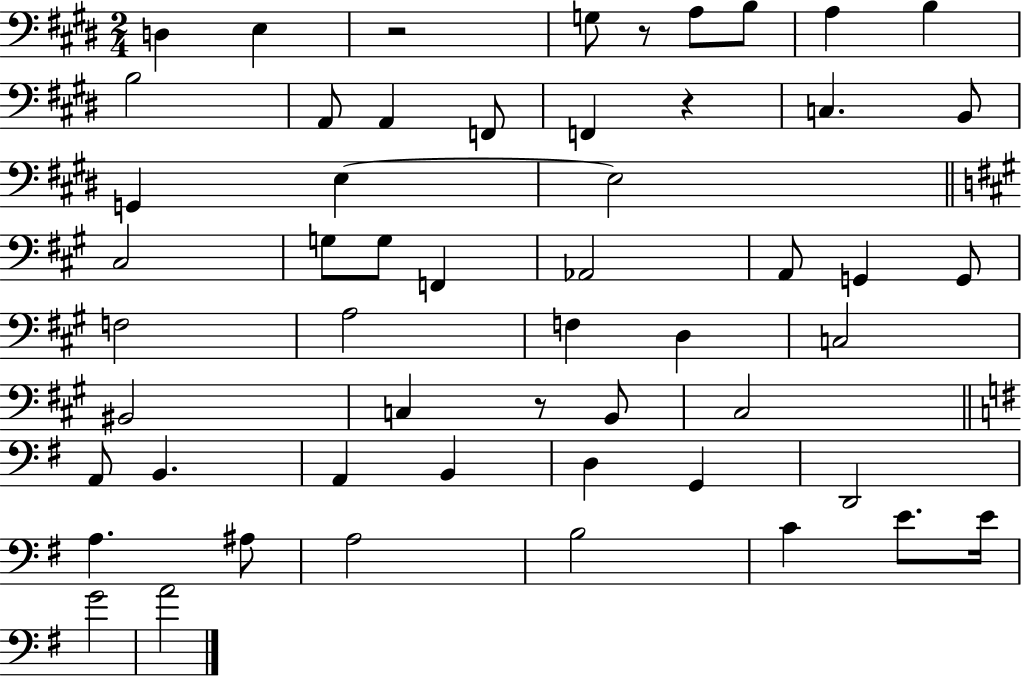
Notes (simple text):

D3/q E3/q R/h G3/e R/e A3/e B3/e A3/q B3/q B3/h A2/e A2/q F2/e F2/q R/q C3/q. B2/e G2/q E3/q E3/h C#3/h G3/e G3/e F2/q Ab2/h A2/e G2/q G2/e F3/h A3/h F3/q D3/q C3/h B#2/h C3/q R/e B2/e C#3/h A2/e B2/q. A2/q B2/q D3/q G2/q D2/h A3/q. A#3/e A3/h B3/h C4/q E4/e. E4/s G4/h A4/h